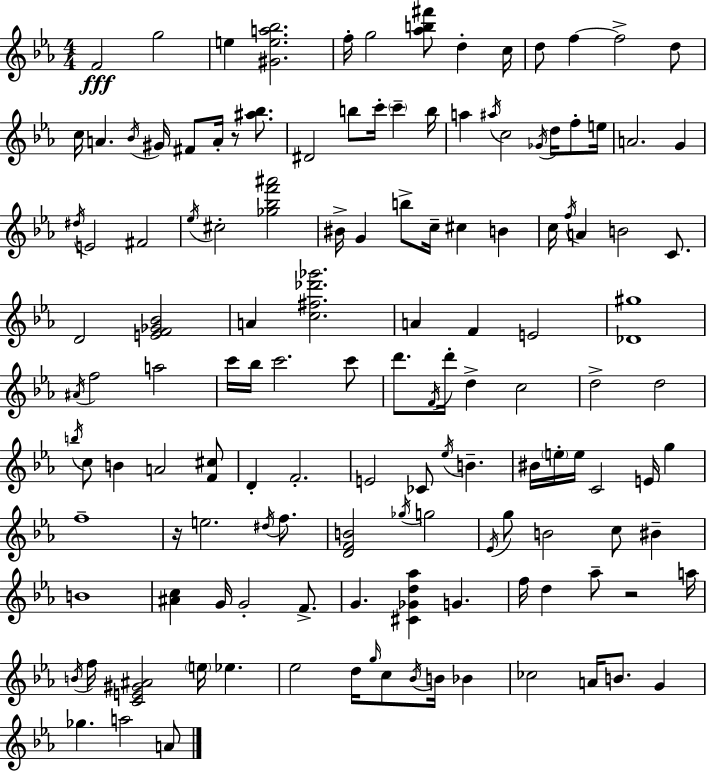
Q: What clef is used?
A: treble